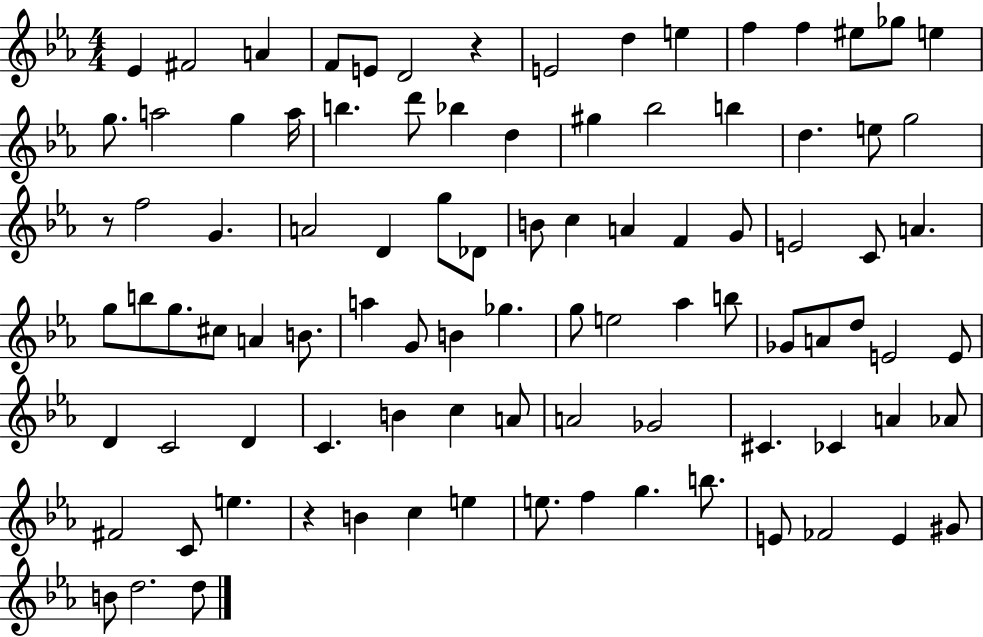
X:1
T:
M:4/4
L:1/8
K:Eb
E2 ^F4 =A2 | F =E D4 z2 | =E4 d2 =e2 | f2 f2 ^e _g =e2 |
g3/2 =a4 g2 =a/2 | =b3 d' _b2 d2 | ^g2 b4 =b2 | d3 =e g4 |
z f4 G3 | =A4 D2 g _D | =B c2 =A2 F2 G | =E4 C =A3 |
g =b g3/2 ^c =A2 =B3/2 | =a2 G =B2 _g3 | g =e4 a2 =b | _G =A d =E4 =E |
D2 C4 D2 | C3 =B2 c2 =A | =A4 _G4 | ^C3 _C2 =A2 _A |
^F4 C =e3 | z2 =B2 c2 =e2 | =e3/2 f2 g3 =b3/2 | =E _F4 =E2 ^G |
=B d6 d |]